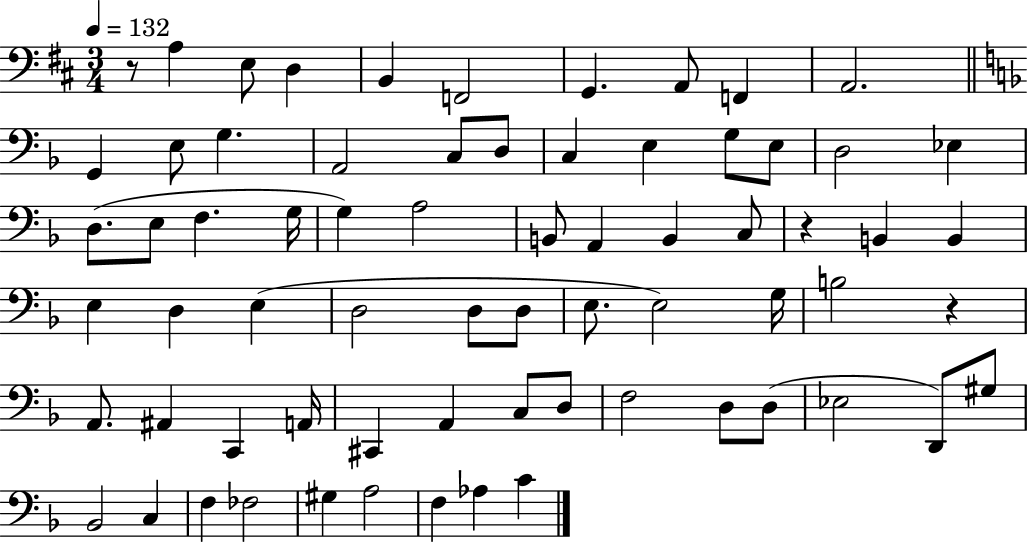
{
  \clef bass
  \numericTimeSignature
  \time 3/4
  \key d \major
  \tempo 4 = 132
  r8 a4 e8 d4 | b,4 f,2 | g,4. a,8 f,4 | a,2. | \break \bar "||" \break \key d \minor g,4 e8 g4. | a,2 c8 d8 | c4 e4 g8 e8 | d2 ees4 | \break d8.( e8 f4. g16 | g4) a2 | b,8 a,4 b,4 c8 | r4 b,4 b,4 | \break e4 d4 e4( | d2 d8 d8 | e8. e2) g16 | b2 r4 | \break a,8. ais,4 c,4 a,16 | cis,4 a,4 c8 d8 | f2 d8 d8( | ees2 d,8) gis8 | \break bes,2 c4 | f4 fes2 | gis4 a2 | f4 aes4 c'4 | \break \bar "|."
}